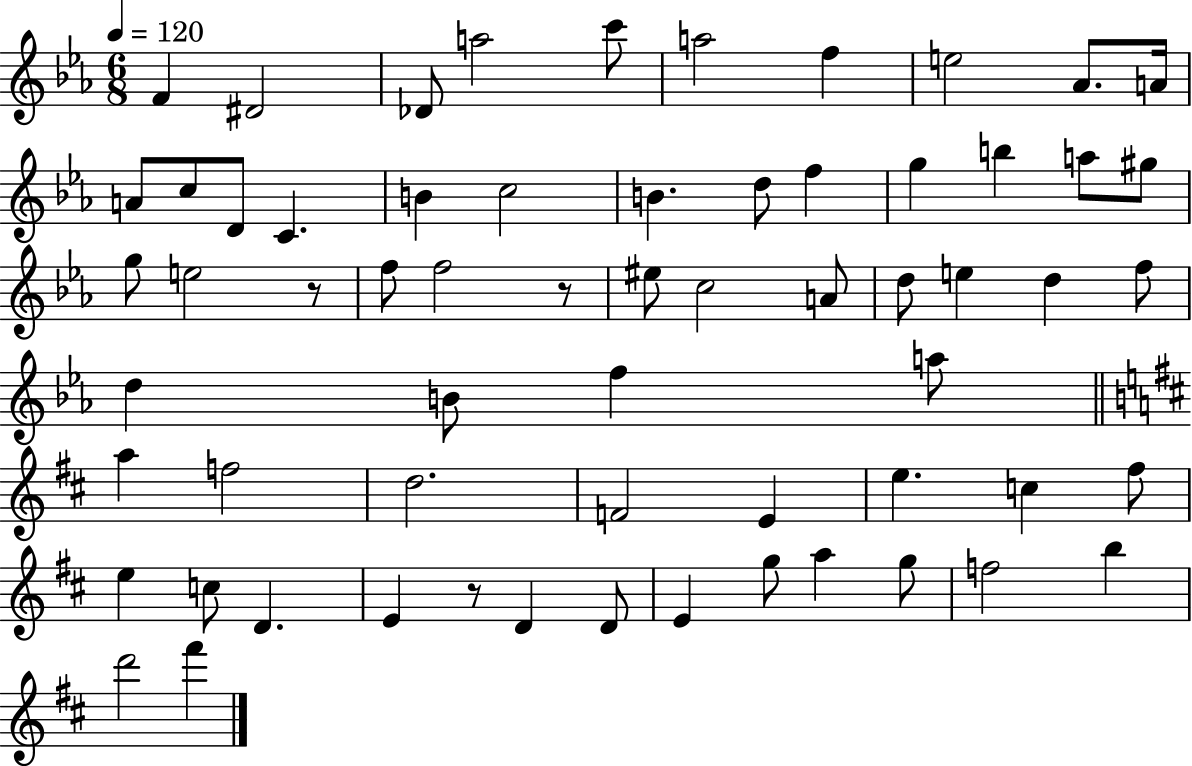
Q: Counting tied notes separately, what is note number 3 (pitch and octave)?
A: Db4